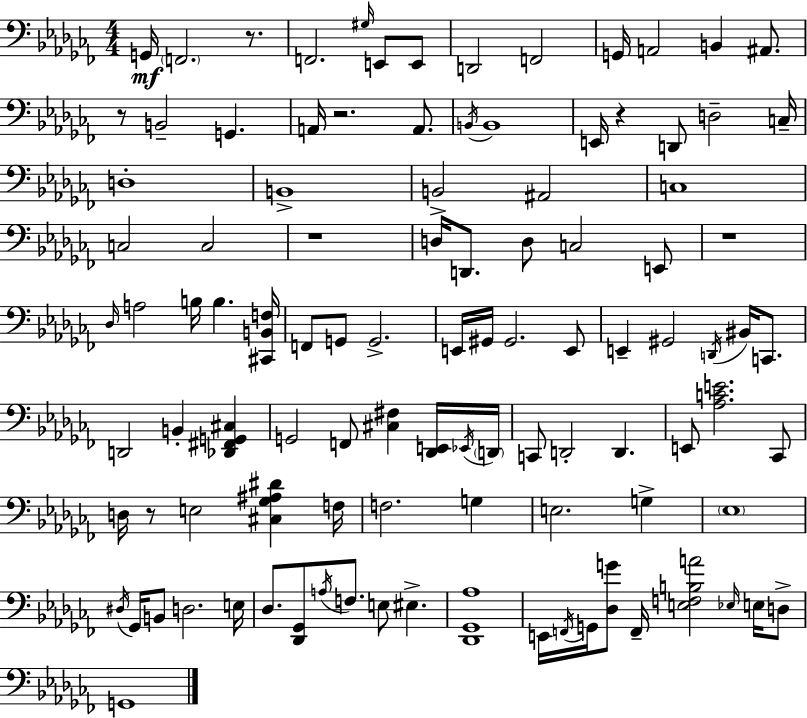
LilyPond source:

{
  \clef bass
  \numericTimeSignature
  \time 4/4
  \key aes \minor
  g,16\mf \parenthesize f,2. r8. | f,2. \grace { gis16 } e,8 e,8 | d,2 f,2 | g,16 a,2 b,4 ais,8. | \break r8 b,2-- g,4. | a,16 r2. a,8. | \acciaccatura { b,16 } b,1 | e,16 r4 d,8 d2-- c16-- | \break d1-. | b,1-> | b,2-> ais,2 | c1 | \break c2 c2 | r1 | d16 d,8. d8 c2 e,8 | r1 | \break \grace { des16 } a2 b16 b4. <cis, b, f>16 | f,8 g,8 g,2.-> | e,16 gis,16 gis,2. e,8 | e,4-- gis,2 \acciaccatura { d,16 } bis,16 c,8. | \break d,2 b,4-. <des, fis, g, cis>4 | g,2 f,8 <cis fis>4 <des, e,>16 \acciaccatura { ees,16 } \parenthesize d,16 | c,8 d,2-. d,4. | e,8 <aes c' e'>2. ces,8 | \break d16 r8 e2 <cis ges ais dis'>4 f16 | f2. g4 | e2. g4-> | \parenthesize ees1 | \break \acciaccatura { dis16 } ges,16 b,8 d2. e16 | des8. <des, ges,>8 \acciaccatura { a16 } f8. e8 eis4.-> | <des, ges, aes>1 | e,16 \acciaccatura { f,16 } g,16 <des g'>8 f,16-- <e f b a'>2 \grace { ees16 } e16 d8-> | \break g,1 | \bar "|."
}